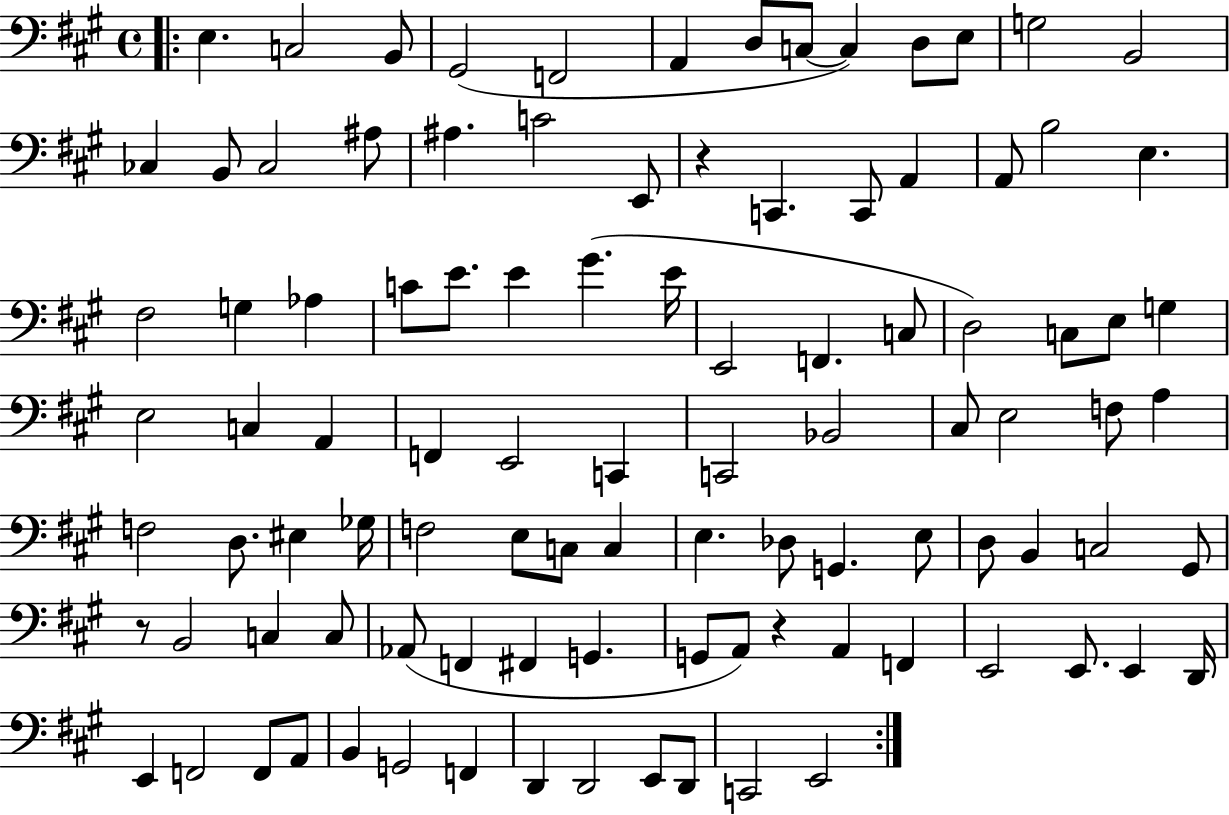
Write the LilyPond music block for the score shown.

{
  \clef bass
  \time 4/4
  \defaultTimeSignature
  \key a \major
  \repeat volta 2 { \bar ".|:" e4. c2 b,8 | gis,2( f,2 | a,4 d8 c8~ c4) d8 e8 | g2 b,2 | \break ces4 b,8 ces2 ais8 | ais4. c'2 e,8 | r4 c,4. c,8 a,4 | a,8 b2 e4. | \break fis2 g4 aes4 | c'8 e'8. e'4 gis'4.( e'16 | e,2 f,4. c8 | d2) c8 e8 g4 | \break e2 c4 a,4 | f,4 e,2 c,4 | c,2 bes,2 | cis8 e2 f8 a4 | \break f2 d8. eis4 ges16 | f2 e8 c8 c4 | e4. des8 g,4. e8 | d8 b,4 c2 gis,8 | \break r8 b,2 c4 c8 | aes,8( f,4 fis,4 g,4. | g,8 a,8) r4 a,4 f,4 | e,2 e,8. e,4 d,16 | \break e,4 f,2 f,8 a,8 | b,4 g,2 f,4 | d,4 d,2 e,8 d,8 | c,2 e,2 | \break }
}